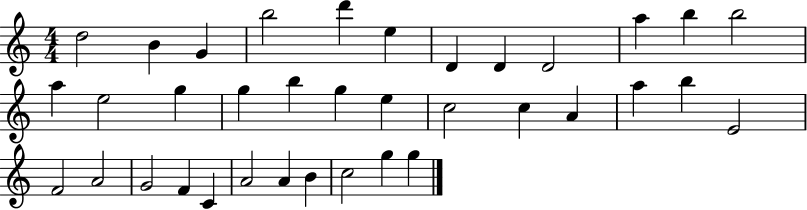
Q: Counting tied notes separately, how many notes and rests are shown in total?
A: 36